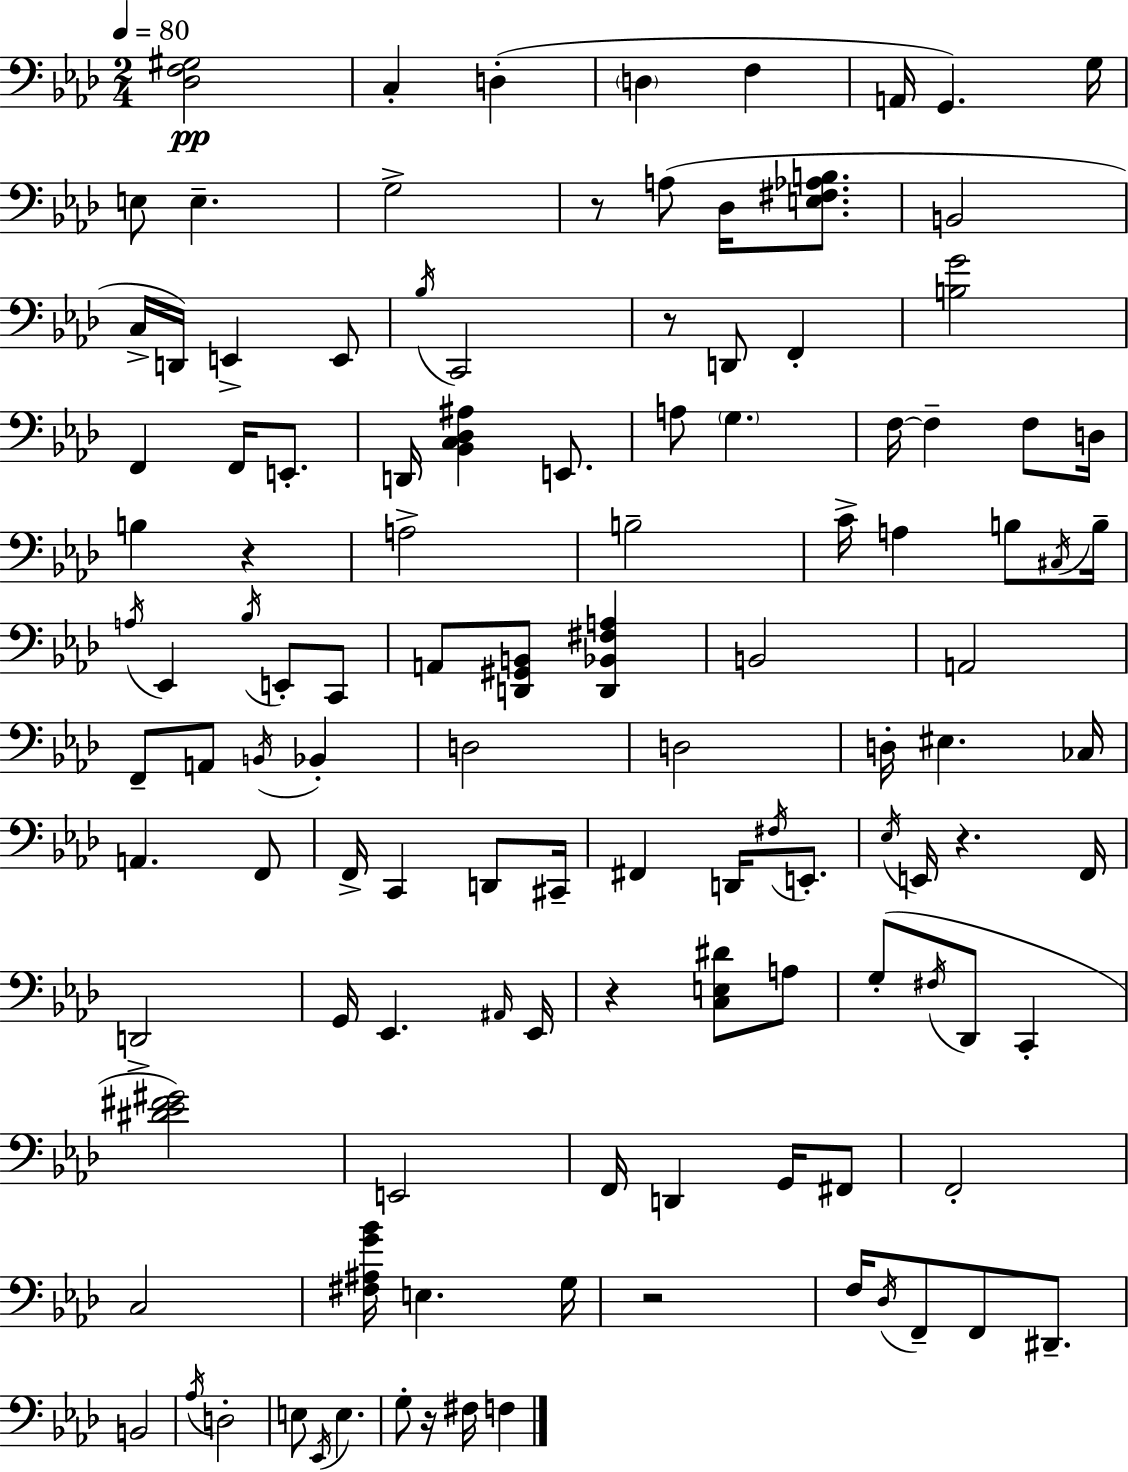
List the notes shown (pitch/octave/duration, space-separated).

[Db3,F3,G#3]/h C3/q D3/q D3/q F3/q A2/s G2/q. G3/s E3/e E3/q. G3/h R/e A3/e Db3/s [E3,F#3,Ab3,B3]/e. B2/h C3/s D2/s E2/q E2/e {Bb3/s} C2/h R/e D2/e F2/q [B3,G4]/h F2/q F2/s E2/e. D2/s [Bb2,C3,Db3,A#3]/q E2/e. A3/e G3/q. F3/s F3/q F3/e D3/s B3/q R/q A3/h B3/h C4/s A3/q B3/e {C#3/s} B3/s {A3/s} Eb2/q {Bb3/s} E2/e C2/e A2/e [D2,G#2,B2]/e [D2,Bb2,F#3,A3]/q B2/h A2/h F2/e A2/e {B2/s} Bb2/q D3/h D3/h D3/s E#3/q. Cb3/s A2/q. F2/e F2/s C2/q D2/e C#2/s F#2/q D2/s {F#3/s} E2/e. {Eb3/s} E2/s R/q. F2/s D2/h G2/s Eb2/q. {A#2/s} Eb2/s R/q [C3,E3,D#4]/e A3/e G3/e {F#3/s} Db2/e C2/q [D#4,Eb4,F#4,G#4]/h E2/h F2/s D2/q G2/s F#2/e F2/h C3/h [F#3,A#3,G4,Bb4]/s E3/q. G3/s R/h F3/s {Db3/s} F2/e F2/e D#2/e. B2/h {Ab3/s} D3/h E3/e {Eb2/s} E3/q. G3/e R/s F#3/s F3/q